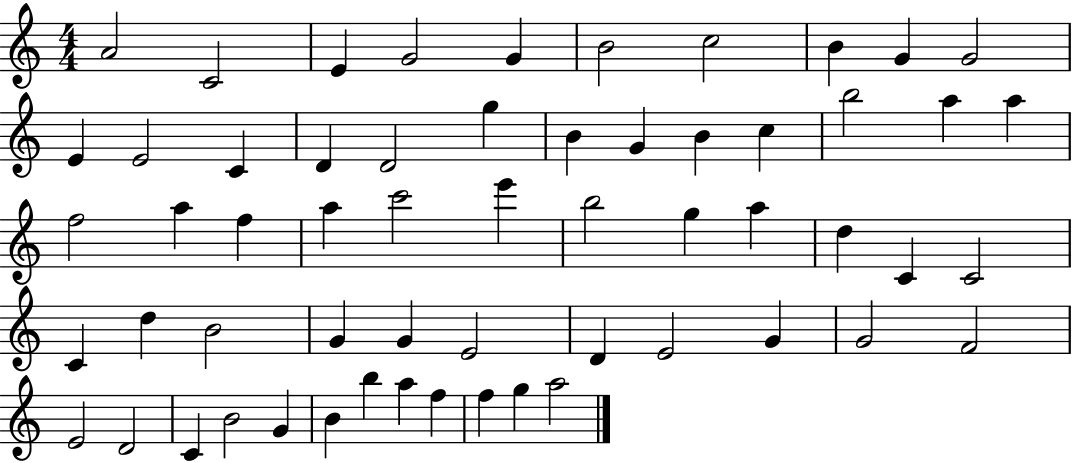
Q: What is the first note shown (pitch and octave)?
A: A4